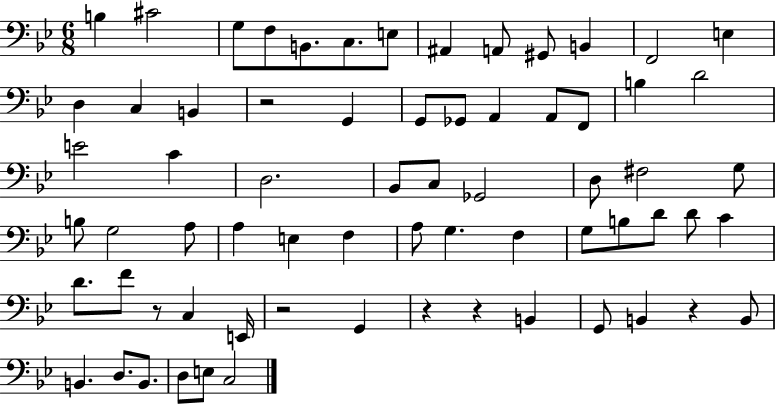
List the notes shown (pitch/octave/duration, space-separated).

B3/q C#4/h G3/e F3/e B2/e. C3/e. E3/e A#2/q A2/e G#2/e B2/q F2/h E3/q D3/q C3/q B2/q R/h G2/q G2/e Gb2/e A2/q A2/e F2/e B3/q D4/h E4/h C4/q D3/h. Bb2/e C3/e Gb2/h D3/e F#3/h G3/e B3/e G3/h A3/e A3/q E3/q F3/q A3/e G3/q. F3/q G3/e B3/e D4/e D4/e C4/q D4/e. F4/e R/e C3/q E2/s R/h G2/q R/q R/q B2/q G2/e B2/q R/q B2/e B2/q. D3/e. B2/e. D3/e E3/e C3/h